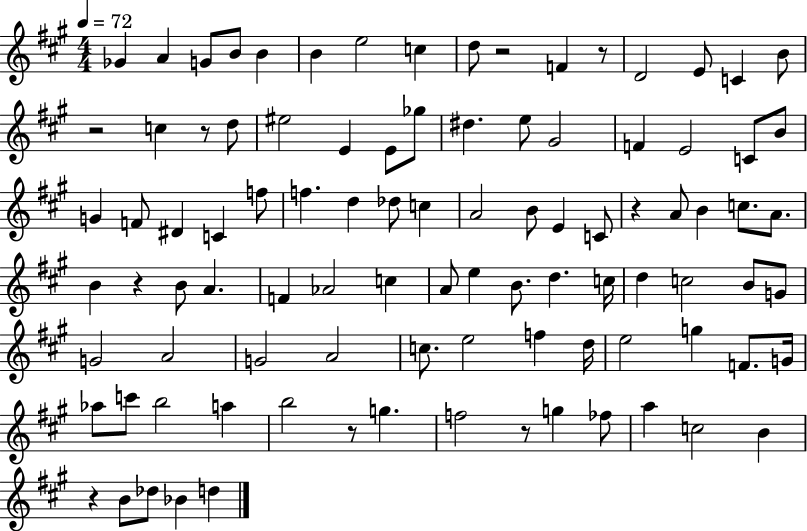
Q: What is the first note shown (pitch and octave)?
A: Gb4